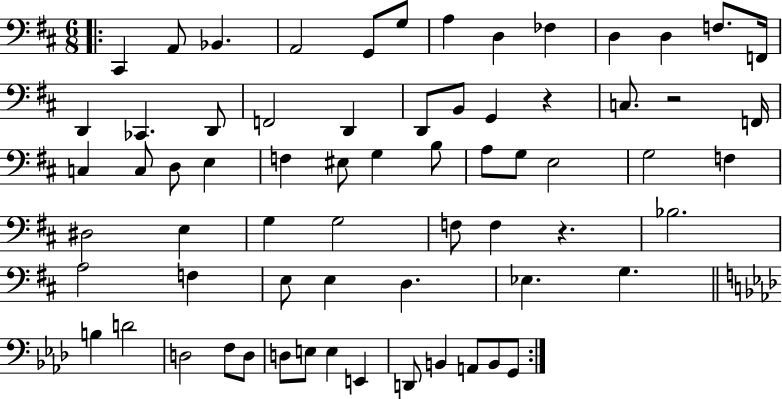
X:1
T:
M:6/8
L:1/8
K:D clef=bass
|: C,,2 A,, _B,,3 | A,,4 G,, G, | A,2 D,2 _F,2 | D,2 D,2 =F,3/2 =F,,/2 |
D,,2 _C,,3 D,, | =F,,4 D,,2 | D,, B,, G,,2 z2 | =C,3/2 z4 =F,,/2 |
=C,2 =C, D, E,2 | =F,2 ^E, G,2 B, | A, G, E,4 | G,4 =F,2 |
^D,4 E,2 | G,2 G,4 | =F, =F,2 z3 | _B,6 |
A,4 =F,2 | E, E,2 D,3 | _E,3 G,3 ||
K:Fm clef=bass
=B,2 =D4 | =D,4 F, =D, | =D, =E, =E,2 =E,,2 | =D,, =B,,2 =A,, =B,, G,, :|